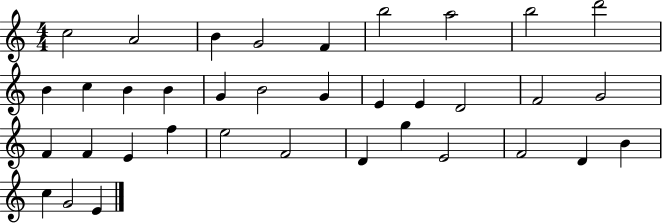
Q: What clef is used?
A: treble